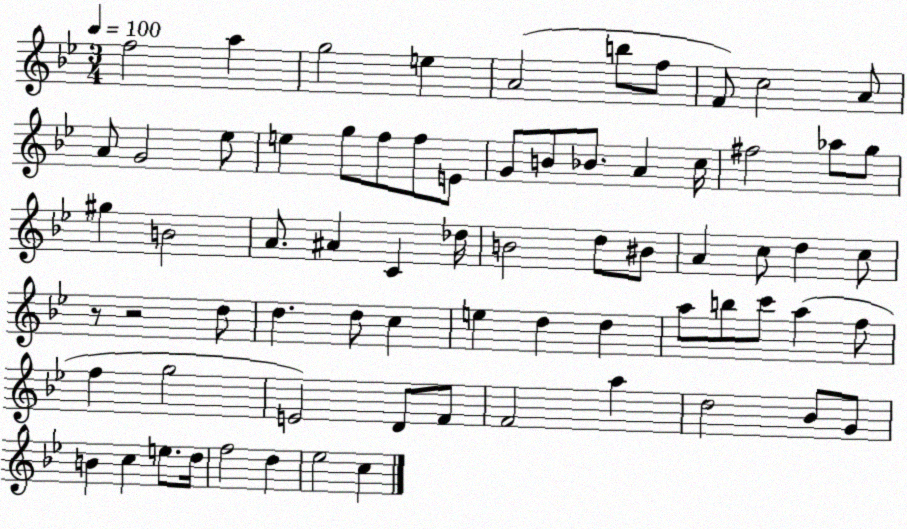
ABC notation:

X:1
T:
M:3/4
L:1/8
Q:1/4=100
K:Bb
f4 a2 | g4 =e2 | (A4 =b f | F) c4 A |
A G4 e | =e2 g f f =E | G =B _B3/2 A2 c/2 | ^f4 _a g |
^g2 =B4 | A3/2 ^A2 C2 _d/2 | =B4 d ^B | A2 c d2 c |
z z4 d | d3 d c2 | =e2 d2 d2 | a =b c' (a2 f |
f2 g4 | =E4) D F | F4 a2 | d4 B G |
=B2 c2 =e3/2 d/2 | f4 d2 | e4 c2 |]